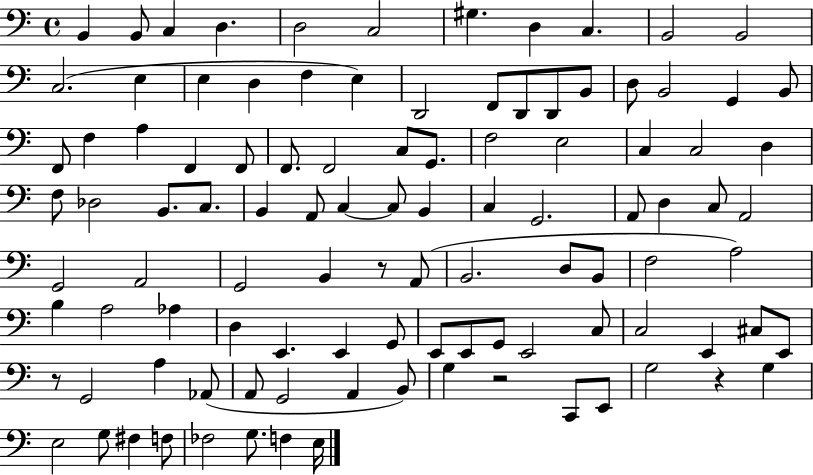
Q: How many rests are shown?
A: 4